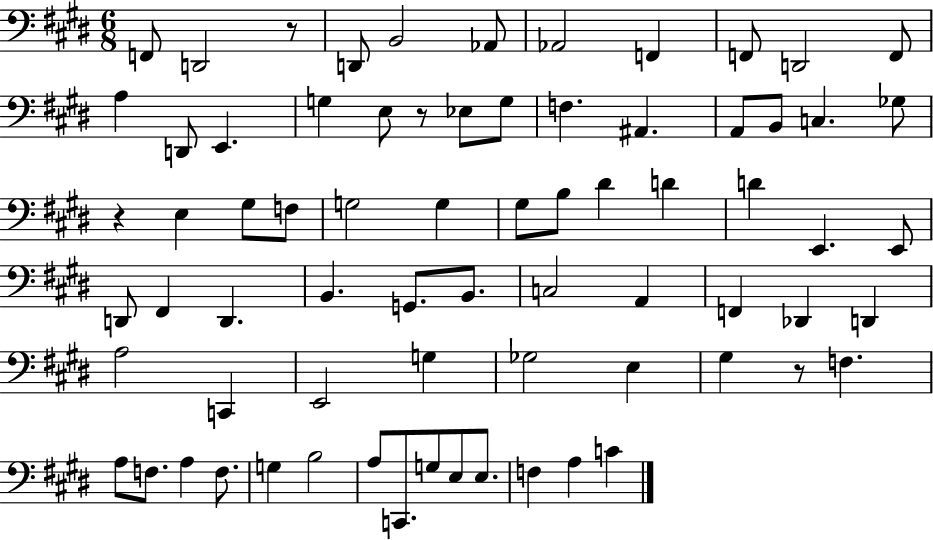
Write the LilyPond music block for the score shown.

{
  \clef bass
  \numericTimeSignature
  \time 6/8
  \key e \major
  f,8 d,2 r8 | d,8 b,2 aes,8 | aes,2 f,4 | f,8 d,2 f,8 | \break a4 d,8 e,4. | g4 e8 r8 ees8 g8 | f4. ais,4. | a,8 b,8 c4. ges8 | \break r4 e4 gis8 f8 | g2 g4 | gis8 b8 dis'4 d'4 | d'4 e,4. e,8 | \break d,8 fis,4 d,4. | b,4. g,8. b,8. | c2 a,4 | f,4 des,4 d,4 | \break a2 c,4 | e,2 g4 | ges2 e4 | gis4 r8 f4. | \break a8 f8. a4 f8. | g4 b2 | a8 c,8. g8 e8 e8. | f4 a4 c'4 | \break \bar "|."
}